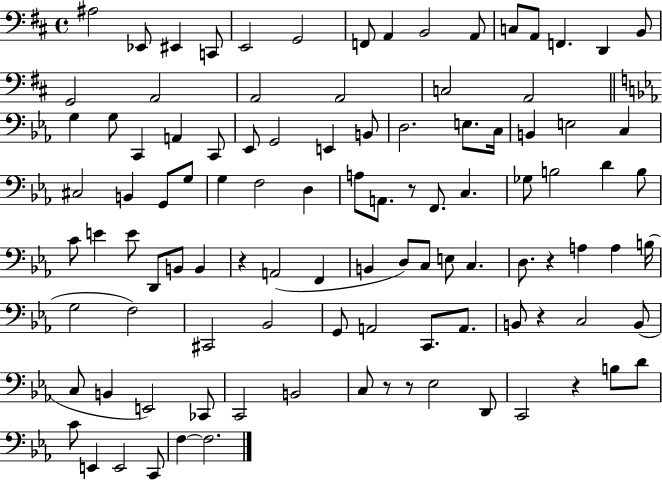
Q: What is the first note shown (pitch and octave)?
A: A#3